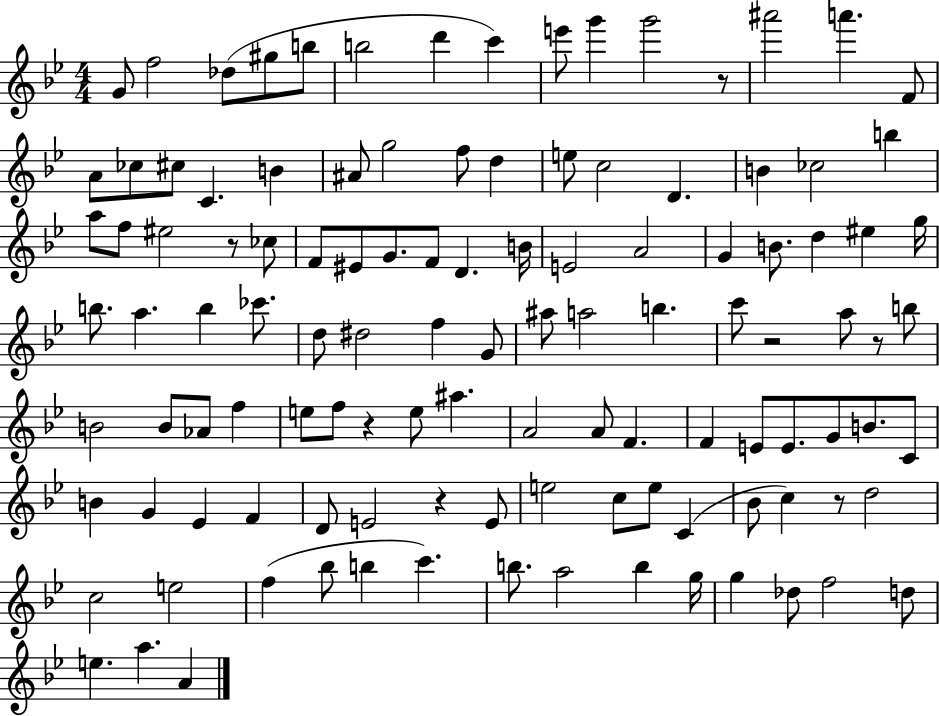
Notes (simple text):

G4/e F5/h Db5/e G#5/e B5/e B5/h D6/q C6/q E6/e G6/q G6/h R/e A#6/h A6/q. F4/e A4/e Cb5/e C#5/e C4/q. B4/q A#4/e G5/h F5/e D5/q E5/e C5/h D4/q. B4/q Cb5/h B5/q A5/e F5/e E#5/h R/e Cb5/e F4/e E#4/e G4/e. F4/e D4/q. B4/s E4/h A4/h G4/q B4/e. D5/q E#5/q G5/s B5/e. A5/q. B5/q Cb6/e. D5/e D#5/h F5/q G4/e A#5/e A5/h B5/q. C6/e R/h A5/e R/e B5/e B4/h B4/e Ab4/e F5/q E5/e F5/e R/q E5/e A#5/q. A4/h A4/e F4/q. F4/q E4/e E4/e. G4/e B4/e. C4/e B4/q G4/q Eb4/q F4/q D4/e E4/h R/q E4/e E5/h C5/e E5/e C4/q Bb4/e C5/q R/e D5/h C5/h E5/h F5/q Bb5/e B5/q C6/q. B5/e. A5/h B5/q G5/s G5/q Db5/e F5/h D5/e E5/q. A5/q. A4/q